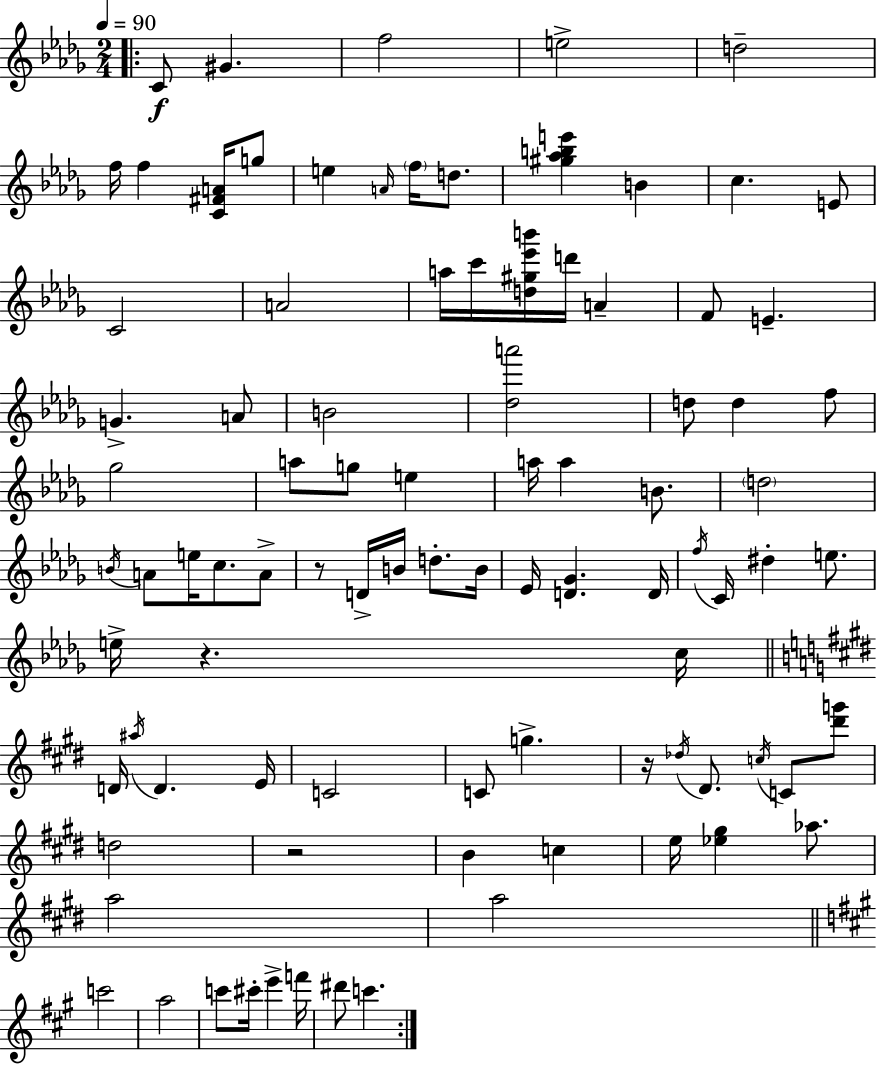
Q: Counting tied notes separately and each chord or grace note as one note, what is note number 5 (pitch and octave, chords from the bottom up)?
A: D5